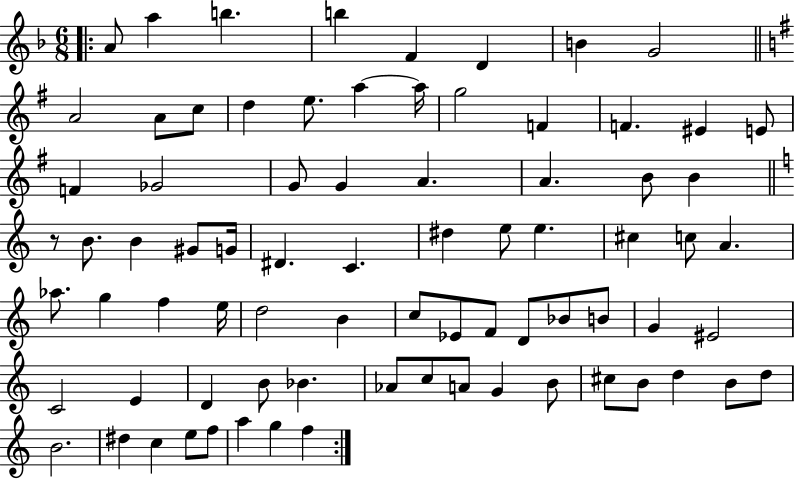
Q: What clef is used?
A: treble